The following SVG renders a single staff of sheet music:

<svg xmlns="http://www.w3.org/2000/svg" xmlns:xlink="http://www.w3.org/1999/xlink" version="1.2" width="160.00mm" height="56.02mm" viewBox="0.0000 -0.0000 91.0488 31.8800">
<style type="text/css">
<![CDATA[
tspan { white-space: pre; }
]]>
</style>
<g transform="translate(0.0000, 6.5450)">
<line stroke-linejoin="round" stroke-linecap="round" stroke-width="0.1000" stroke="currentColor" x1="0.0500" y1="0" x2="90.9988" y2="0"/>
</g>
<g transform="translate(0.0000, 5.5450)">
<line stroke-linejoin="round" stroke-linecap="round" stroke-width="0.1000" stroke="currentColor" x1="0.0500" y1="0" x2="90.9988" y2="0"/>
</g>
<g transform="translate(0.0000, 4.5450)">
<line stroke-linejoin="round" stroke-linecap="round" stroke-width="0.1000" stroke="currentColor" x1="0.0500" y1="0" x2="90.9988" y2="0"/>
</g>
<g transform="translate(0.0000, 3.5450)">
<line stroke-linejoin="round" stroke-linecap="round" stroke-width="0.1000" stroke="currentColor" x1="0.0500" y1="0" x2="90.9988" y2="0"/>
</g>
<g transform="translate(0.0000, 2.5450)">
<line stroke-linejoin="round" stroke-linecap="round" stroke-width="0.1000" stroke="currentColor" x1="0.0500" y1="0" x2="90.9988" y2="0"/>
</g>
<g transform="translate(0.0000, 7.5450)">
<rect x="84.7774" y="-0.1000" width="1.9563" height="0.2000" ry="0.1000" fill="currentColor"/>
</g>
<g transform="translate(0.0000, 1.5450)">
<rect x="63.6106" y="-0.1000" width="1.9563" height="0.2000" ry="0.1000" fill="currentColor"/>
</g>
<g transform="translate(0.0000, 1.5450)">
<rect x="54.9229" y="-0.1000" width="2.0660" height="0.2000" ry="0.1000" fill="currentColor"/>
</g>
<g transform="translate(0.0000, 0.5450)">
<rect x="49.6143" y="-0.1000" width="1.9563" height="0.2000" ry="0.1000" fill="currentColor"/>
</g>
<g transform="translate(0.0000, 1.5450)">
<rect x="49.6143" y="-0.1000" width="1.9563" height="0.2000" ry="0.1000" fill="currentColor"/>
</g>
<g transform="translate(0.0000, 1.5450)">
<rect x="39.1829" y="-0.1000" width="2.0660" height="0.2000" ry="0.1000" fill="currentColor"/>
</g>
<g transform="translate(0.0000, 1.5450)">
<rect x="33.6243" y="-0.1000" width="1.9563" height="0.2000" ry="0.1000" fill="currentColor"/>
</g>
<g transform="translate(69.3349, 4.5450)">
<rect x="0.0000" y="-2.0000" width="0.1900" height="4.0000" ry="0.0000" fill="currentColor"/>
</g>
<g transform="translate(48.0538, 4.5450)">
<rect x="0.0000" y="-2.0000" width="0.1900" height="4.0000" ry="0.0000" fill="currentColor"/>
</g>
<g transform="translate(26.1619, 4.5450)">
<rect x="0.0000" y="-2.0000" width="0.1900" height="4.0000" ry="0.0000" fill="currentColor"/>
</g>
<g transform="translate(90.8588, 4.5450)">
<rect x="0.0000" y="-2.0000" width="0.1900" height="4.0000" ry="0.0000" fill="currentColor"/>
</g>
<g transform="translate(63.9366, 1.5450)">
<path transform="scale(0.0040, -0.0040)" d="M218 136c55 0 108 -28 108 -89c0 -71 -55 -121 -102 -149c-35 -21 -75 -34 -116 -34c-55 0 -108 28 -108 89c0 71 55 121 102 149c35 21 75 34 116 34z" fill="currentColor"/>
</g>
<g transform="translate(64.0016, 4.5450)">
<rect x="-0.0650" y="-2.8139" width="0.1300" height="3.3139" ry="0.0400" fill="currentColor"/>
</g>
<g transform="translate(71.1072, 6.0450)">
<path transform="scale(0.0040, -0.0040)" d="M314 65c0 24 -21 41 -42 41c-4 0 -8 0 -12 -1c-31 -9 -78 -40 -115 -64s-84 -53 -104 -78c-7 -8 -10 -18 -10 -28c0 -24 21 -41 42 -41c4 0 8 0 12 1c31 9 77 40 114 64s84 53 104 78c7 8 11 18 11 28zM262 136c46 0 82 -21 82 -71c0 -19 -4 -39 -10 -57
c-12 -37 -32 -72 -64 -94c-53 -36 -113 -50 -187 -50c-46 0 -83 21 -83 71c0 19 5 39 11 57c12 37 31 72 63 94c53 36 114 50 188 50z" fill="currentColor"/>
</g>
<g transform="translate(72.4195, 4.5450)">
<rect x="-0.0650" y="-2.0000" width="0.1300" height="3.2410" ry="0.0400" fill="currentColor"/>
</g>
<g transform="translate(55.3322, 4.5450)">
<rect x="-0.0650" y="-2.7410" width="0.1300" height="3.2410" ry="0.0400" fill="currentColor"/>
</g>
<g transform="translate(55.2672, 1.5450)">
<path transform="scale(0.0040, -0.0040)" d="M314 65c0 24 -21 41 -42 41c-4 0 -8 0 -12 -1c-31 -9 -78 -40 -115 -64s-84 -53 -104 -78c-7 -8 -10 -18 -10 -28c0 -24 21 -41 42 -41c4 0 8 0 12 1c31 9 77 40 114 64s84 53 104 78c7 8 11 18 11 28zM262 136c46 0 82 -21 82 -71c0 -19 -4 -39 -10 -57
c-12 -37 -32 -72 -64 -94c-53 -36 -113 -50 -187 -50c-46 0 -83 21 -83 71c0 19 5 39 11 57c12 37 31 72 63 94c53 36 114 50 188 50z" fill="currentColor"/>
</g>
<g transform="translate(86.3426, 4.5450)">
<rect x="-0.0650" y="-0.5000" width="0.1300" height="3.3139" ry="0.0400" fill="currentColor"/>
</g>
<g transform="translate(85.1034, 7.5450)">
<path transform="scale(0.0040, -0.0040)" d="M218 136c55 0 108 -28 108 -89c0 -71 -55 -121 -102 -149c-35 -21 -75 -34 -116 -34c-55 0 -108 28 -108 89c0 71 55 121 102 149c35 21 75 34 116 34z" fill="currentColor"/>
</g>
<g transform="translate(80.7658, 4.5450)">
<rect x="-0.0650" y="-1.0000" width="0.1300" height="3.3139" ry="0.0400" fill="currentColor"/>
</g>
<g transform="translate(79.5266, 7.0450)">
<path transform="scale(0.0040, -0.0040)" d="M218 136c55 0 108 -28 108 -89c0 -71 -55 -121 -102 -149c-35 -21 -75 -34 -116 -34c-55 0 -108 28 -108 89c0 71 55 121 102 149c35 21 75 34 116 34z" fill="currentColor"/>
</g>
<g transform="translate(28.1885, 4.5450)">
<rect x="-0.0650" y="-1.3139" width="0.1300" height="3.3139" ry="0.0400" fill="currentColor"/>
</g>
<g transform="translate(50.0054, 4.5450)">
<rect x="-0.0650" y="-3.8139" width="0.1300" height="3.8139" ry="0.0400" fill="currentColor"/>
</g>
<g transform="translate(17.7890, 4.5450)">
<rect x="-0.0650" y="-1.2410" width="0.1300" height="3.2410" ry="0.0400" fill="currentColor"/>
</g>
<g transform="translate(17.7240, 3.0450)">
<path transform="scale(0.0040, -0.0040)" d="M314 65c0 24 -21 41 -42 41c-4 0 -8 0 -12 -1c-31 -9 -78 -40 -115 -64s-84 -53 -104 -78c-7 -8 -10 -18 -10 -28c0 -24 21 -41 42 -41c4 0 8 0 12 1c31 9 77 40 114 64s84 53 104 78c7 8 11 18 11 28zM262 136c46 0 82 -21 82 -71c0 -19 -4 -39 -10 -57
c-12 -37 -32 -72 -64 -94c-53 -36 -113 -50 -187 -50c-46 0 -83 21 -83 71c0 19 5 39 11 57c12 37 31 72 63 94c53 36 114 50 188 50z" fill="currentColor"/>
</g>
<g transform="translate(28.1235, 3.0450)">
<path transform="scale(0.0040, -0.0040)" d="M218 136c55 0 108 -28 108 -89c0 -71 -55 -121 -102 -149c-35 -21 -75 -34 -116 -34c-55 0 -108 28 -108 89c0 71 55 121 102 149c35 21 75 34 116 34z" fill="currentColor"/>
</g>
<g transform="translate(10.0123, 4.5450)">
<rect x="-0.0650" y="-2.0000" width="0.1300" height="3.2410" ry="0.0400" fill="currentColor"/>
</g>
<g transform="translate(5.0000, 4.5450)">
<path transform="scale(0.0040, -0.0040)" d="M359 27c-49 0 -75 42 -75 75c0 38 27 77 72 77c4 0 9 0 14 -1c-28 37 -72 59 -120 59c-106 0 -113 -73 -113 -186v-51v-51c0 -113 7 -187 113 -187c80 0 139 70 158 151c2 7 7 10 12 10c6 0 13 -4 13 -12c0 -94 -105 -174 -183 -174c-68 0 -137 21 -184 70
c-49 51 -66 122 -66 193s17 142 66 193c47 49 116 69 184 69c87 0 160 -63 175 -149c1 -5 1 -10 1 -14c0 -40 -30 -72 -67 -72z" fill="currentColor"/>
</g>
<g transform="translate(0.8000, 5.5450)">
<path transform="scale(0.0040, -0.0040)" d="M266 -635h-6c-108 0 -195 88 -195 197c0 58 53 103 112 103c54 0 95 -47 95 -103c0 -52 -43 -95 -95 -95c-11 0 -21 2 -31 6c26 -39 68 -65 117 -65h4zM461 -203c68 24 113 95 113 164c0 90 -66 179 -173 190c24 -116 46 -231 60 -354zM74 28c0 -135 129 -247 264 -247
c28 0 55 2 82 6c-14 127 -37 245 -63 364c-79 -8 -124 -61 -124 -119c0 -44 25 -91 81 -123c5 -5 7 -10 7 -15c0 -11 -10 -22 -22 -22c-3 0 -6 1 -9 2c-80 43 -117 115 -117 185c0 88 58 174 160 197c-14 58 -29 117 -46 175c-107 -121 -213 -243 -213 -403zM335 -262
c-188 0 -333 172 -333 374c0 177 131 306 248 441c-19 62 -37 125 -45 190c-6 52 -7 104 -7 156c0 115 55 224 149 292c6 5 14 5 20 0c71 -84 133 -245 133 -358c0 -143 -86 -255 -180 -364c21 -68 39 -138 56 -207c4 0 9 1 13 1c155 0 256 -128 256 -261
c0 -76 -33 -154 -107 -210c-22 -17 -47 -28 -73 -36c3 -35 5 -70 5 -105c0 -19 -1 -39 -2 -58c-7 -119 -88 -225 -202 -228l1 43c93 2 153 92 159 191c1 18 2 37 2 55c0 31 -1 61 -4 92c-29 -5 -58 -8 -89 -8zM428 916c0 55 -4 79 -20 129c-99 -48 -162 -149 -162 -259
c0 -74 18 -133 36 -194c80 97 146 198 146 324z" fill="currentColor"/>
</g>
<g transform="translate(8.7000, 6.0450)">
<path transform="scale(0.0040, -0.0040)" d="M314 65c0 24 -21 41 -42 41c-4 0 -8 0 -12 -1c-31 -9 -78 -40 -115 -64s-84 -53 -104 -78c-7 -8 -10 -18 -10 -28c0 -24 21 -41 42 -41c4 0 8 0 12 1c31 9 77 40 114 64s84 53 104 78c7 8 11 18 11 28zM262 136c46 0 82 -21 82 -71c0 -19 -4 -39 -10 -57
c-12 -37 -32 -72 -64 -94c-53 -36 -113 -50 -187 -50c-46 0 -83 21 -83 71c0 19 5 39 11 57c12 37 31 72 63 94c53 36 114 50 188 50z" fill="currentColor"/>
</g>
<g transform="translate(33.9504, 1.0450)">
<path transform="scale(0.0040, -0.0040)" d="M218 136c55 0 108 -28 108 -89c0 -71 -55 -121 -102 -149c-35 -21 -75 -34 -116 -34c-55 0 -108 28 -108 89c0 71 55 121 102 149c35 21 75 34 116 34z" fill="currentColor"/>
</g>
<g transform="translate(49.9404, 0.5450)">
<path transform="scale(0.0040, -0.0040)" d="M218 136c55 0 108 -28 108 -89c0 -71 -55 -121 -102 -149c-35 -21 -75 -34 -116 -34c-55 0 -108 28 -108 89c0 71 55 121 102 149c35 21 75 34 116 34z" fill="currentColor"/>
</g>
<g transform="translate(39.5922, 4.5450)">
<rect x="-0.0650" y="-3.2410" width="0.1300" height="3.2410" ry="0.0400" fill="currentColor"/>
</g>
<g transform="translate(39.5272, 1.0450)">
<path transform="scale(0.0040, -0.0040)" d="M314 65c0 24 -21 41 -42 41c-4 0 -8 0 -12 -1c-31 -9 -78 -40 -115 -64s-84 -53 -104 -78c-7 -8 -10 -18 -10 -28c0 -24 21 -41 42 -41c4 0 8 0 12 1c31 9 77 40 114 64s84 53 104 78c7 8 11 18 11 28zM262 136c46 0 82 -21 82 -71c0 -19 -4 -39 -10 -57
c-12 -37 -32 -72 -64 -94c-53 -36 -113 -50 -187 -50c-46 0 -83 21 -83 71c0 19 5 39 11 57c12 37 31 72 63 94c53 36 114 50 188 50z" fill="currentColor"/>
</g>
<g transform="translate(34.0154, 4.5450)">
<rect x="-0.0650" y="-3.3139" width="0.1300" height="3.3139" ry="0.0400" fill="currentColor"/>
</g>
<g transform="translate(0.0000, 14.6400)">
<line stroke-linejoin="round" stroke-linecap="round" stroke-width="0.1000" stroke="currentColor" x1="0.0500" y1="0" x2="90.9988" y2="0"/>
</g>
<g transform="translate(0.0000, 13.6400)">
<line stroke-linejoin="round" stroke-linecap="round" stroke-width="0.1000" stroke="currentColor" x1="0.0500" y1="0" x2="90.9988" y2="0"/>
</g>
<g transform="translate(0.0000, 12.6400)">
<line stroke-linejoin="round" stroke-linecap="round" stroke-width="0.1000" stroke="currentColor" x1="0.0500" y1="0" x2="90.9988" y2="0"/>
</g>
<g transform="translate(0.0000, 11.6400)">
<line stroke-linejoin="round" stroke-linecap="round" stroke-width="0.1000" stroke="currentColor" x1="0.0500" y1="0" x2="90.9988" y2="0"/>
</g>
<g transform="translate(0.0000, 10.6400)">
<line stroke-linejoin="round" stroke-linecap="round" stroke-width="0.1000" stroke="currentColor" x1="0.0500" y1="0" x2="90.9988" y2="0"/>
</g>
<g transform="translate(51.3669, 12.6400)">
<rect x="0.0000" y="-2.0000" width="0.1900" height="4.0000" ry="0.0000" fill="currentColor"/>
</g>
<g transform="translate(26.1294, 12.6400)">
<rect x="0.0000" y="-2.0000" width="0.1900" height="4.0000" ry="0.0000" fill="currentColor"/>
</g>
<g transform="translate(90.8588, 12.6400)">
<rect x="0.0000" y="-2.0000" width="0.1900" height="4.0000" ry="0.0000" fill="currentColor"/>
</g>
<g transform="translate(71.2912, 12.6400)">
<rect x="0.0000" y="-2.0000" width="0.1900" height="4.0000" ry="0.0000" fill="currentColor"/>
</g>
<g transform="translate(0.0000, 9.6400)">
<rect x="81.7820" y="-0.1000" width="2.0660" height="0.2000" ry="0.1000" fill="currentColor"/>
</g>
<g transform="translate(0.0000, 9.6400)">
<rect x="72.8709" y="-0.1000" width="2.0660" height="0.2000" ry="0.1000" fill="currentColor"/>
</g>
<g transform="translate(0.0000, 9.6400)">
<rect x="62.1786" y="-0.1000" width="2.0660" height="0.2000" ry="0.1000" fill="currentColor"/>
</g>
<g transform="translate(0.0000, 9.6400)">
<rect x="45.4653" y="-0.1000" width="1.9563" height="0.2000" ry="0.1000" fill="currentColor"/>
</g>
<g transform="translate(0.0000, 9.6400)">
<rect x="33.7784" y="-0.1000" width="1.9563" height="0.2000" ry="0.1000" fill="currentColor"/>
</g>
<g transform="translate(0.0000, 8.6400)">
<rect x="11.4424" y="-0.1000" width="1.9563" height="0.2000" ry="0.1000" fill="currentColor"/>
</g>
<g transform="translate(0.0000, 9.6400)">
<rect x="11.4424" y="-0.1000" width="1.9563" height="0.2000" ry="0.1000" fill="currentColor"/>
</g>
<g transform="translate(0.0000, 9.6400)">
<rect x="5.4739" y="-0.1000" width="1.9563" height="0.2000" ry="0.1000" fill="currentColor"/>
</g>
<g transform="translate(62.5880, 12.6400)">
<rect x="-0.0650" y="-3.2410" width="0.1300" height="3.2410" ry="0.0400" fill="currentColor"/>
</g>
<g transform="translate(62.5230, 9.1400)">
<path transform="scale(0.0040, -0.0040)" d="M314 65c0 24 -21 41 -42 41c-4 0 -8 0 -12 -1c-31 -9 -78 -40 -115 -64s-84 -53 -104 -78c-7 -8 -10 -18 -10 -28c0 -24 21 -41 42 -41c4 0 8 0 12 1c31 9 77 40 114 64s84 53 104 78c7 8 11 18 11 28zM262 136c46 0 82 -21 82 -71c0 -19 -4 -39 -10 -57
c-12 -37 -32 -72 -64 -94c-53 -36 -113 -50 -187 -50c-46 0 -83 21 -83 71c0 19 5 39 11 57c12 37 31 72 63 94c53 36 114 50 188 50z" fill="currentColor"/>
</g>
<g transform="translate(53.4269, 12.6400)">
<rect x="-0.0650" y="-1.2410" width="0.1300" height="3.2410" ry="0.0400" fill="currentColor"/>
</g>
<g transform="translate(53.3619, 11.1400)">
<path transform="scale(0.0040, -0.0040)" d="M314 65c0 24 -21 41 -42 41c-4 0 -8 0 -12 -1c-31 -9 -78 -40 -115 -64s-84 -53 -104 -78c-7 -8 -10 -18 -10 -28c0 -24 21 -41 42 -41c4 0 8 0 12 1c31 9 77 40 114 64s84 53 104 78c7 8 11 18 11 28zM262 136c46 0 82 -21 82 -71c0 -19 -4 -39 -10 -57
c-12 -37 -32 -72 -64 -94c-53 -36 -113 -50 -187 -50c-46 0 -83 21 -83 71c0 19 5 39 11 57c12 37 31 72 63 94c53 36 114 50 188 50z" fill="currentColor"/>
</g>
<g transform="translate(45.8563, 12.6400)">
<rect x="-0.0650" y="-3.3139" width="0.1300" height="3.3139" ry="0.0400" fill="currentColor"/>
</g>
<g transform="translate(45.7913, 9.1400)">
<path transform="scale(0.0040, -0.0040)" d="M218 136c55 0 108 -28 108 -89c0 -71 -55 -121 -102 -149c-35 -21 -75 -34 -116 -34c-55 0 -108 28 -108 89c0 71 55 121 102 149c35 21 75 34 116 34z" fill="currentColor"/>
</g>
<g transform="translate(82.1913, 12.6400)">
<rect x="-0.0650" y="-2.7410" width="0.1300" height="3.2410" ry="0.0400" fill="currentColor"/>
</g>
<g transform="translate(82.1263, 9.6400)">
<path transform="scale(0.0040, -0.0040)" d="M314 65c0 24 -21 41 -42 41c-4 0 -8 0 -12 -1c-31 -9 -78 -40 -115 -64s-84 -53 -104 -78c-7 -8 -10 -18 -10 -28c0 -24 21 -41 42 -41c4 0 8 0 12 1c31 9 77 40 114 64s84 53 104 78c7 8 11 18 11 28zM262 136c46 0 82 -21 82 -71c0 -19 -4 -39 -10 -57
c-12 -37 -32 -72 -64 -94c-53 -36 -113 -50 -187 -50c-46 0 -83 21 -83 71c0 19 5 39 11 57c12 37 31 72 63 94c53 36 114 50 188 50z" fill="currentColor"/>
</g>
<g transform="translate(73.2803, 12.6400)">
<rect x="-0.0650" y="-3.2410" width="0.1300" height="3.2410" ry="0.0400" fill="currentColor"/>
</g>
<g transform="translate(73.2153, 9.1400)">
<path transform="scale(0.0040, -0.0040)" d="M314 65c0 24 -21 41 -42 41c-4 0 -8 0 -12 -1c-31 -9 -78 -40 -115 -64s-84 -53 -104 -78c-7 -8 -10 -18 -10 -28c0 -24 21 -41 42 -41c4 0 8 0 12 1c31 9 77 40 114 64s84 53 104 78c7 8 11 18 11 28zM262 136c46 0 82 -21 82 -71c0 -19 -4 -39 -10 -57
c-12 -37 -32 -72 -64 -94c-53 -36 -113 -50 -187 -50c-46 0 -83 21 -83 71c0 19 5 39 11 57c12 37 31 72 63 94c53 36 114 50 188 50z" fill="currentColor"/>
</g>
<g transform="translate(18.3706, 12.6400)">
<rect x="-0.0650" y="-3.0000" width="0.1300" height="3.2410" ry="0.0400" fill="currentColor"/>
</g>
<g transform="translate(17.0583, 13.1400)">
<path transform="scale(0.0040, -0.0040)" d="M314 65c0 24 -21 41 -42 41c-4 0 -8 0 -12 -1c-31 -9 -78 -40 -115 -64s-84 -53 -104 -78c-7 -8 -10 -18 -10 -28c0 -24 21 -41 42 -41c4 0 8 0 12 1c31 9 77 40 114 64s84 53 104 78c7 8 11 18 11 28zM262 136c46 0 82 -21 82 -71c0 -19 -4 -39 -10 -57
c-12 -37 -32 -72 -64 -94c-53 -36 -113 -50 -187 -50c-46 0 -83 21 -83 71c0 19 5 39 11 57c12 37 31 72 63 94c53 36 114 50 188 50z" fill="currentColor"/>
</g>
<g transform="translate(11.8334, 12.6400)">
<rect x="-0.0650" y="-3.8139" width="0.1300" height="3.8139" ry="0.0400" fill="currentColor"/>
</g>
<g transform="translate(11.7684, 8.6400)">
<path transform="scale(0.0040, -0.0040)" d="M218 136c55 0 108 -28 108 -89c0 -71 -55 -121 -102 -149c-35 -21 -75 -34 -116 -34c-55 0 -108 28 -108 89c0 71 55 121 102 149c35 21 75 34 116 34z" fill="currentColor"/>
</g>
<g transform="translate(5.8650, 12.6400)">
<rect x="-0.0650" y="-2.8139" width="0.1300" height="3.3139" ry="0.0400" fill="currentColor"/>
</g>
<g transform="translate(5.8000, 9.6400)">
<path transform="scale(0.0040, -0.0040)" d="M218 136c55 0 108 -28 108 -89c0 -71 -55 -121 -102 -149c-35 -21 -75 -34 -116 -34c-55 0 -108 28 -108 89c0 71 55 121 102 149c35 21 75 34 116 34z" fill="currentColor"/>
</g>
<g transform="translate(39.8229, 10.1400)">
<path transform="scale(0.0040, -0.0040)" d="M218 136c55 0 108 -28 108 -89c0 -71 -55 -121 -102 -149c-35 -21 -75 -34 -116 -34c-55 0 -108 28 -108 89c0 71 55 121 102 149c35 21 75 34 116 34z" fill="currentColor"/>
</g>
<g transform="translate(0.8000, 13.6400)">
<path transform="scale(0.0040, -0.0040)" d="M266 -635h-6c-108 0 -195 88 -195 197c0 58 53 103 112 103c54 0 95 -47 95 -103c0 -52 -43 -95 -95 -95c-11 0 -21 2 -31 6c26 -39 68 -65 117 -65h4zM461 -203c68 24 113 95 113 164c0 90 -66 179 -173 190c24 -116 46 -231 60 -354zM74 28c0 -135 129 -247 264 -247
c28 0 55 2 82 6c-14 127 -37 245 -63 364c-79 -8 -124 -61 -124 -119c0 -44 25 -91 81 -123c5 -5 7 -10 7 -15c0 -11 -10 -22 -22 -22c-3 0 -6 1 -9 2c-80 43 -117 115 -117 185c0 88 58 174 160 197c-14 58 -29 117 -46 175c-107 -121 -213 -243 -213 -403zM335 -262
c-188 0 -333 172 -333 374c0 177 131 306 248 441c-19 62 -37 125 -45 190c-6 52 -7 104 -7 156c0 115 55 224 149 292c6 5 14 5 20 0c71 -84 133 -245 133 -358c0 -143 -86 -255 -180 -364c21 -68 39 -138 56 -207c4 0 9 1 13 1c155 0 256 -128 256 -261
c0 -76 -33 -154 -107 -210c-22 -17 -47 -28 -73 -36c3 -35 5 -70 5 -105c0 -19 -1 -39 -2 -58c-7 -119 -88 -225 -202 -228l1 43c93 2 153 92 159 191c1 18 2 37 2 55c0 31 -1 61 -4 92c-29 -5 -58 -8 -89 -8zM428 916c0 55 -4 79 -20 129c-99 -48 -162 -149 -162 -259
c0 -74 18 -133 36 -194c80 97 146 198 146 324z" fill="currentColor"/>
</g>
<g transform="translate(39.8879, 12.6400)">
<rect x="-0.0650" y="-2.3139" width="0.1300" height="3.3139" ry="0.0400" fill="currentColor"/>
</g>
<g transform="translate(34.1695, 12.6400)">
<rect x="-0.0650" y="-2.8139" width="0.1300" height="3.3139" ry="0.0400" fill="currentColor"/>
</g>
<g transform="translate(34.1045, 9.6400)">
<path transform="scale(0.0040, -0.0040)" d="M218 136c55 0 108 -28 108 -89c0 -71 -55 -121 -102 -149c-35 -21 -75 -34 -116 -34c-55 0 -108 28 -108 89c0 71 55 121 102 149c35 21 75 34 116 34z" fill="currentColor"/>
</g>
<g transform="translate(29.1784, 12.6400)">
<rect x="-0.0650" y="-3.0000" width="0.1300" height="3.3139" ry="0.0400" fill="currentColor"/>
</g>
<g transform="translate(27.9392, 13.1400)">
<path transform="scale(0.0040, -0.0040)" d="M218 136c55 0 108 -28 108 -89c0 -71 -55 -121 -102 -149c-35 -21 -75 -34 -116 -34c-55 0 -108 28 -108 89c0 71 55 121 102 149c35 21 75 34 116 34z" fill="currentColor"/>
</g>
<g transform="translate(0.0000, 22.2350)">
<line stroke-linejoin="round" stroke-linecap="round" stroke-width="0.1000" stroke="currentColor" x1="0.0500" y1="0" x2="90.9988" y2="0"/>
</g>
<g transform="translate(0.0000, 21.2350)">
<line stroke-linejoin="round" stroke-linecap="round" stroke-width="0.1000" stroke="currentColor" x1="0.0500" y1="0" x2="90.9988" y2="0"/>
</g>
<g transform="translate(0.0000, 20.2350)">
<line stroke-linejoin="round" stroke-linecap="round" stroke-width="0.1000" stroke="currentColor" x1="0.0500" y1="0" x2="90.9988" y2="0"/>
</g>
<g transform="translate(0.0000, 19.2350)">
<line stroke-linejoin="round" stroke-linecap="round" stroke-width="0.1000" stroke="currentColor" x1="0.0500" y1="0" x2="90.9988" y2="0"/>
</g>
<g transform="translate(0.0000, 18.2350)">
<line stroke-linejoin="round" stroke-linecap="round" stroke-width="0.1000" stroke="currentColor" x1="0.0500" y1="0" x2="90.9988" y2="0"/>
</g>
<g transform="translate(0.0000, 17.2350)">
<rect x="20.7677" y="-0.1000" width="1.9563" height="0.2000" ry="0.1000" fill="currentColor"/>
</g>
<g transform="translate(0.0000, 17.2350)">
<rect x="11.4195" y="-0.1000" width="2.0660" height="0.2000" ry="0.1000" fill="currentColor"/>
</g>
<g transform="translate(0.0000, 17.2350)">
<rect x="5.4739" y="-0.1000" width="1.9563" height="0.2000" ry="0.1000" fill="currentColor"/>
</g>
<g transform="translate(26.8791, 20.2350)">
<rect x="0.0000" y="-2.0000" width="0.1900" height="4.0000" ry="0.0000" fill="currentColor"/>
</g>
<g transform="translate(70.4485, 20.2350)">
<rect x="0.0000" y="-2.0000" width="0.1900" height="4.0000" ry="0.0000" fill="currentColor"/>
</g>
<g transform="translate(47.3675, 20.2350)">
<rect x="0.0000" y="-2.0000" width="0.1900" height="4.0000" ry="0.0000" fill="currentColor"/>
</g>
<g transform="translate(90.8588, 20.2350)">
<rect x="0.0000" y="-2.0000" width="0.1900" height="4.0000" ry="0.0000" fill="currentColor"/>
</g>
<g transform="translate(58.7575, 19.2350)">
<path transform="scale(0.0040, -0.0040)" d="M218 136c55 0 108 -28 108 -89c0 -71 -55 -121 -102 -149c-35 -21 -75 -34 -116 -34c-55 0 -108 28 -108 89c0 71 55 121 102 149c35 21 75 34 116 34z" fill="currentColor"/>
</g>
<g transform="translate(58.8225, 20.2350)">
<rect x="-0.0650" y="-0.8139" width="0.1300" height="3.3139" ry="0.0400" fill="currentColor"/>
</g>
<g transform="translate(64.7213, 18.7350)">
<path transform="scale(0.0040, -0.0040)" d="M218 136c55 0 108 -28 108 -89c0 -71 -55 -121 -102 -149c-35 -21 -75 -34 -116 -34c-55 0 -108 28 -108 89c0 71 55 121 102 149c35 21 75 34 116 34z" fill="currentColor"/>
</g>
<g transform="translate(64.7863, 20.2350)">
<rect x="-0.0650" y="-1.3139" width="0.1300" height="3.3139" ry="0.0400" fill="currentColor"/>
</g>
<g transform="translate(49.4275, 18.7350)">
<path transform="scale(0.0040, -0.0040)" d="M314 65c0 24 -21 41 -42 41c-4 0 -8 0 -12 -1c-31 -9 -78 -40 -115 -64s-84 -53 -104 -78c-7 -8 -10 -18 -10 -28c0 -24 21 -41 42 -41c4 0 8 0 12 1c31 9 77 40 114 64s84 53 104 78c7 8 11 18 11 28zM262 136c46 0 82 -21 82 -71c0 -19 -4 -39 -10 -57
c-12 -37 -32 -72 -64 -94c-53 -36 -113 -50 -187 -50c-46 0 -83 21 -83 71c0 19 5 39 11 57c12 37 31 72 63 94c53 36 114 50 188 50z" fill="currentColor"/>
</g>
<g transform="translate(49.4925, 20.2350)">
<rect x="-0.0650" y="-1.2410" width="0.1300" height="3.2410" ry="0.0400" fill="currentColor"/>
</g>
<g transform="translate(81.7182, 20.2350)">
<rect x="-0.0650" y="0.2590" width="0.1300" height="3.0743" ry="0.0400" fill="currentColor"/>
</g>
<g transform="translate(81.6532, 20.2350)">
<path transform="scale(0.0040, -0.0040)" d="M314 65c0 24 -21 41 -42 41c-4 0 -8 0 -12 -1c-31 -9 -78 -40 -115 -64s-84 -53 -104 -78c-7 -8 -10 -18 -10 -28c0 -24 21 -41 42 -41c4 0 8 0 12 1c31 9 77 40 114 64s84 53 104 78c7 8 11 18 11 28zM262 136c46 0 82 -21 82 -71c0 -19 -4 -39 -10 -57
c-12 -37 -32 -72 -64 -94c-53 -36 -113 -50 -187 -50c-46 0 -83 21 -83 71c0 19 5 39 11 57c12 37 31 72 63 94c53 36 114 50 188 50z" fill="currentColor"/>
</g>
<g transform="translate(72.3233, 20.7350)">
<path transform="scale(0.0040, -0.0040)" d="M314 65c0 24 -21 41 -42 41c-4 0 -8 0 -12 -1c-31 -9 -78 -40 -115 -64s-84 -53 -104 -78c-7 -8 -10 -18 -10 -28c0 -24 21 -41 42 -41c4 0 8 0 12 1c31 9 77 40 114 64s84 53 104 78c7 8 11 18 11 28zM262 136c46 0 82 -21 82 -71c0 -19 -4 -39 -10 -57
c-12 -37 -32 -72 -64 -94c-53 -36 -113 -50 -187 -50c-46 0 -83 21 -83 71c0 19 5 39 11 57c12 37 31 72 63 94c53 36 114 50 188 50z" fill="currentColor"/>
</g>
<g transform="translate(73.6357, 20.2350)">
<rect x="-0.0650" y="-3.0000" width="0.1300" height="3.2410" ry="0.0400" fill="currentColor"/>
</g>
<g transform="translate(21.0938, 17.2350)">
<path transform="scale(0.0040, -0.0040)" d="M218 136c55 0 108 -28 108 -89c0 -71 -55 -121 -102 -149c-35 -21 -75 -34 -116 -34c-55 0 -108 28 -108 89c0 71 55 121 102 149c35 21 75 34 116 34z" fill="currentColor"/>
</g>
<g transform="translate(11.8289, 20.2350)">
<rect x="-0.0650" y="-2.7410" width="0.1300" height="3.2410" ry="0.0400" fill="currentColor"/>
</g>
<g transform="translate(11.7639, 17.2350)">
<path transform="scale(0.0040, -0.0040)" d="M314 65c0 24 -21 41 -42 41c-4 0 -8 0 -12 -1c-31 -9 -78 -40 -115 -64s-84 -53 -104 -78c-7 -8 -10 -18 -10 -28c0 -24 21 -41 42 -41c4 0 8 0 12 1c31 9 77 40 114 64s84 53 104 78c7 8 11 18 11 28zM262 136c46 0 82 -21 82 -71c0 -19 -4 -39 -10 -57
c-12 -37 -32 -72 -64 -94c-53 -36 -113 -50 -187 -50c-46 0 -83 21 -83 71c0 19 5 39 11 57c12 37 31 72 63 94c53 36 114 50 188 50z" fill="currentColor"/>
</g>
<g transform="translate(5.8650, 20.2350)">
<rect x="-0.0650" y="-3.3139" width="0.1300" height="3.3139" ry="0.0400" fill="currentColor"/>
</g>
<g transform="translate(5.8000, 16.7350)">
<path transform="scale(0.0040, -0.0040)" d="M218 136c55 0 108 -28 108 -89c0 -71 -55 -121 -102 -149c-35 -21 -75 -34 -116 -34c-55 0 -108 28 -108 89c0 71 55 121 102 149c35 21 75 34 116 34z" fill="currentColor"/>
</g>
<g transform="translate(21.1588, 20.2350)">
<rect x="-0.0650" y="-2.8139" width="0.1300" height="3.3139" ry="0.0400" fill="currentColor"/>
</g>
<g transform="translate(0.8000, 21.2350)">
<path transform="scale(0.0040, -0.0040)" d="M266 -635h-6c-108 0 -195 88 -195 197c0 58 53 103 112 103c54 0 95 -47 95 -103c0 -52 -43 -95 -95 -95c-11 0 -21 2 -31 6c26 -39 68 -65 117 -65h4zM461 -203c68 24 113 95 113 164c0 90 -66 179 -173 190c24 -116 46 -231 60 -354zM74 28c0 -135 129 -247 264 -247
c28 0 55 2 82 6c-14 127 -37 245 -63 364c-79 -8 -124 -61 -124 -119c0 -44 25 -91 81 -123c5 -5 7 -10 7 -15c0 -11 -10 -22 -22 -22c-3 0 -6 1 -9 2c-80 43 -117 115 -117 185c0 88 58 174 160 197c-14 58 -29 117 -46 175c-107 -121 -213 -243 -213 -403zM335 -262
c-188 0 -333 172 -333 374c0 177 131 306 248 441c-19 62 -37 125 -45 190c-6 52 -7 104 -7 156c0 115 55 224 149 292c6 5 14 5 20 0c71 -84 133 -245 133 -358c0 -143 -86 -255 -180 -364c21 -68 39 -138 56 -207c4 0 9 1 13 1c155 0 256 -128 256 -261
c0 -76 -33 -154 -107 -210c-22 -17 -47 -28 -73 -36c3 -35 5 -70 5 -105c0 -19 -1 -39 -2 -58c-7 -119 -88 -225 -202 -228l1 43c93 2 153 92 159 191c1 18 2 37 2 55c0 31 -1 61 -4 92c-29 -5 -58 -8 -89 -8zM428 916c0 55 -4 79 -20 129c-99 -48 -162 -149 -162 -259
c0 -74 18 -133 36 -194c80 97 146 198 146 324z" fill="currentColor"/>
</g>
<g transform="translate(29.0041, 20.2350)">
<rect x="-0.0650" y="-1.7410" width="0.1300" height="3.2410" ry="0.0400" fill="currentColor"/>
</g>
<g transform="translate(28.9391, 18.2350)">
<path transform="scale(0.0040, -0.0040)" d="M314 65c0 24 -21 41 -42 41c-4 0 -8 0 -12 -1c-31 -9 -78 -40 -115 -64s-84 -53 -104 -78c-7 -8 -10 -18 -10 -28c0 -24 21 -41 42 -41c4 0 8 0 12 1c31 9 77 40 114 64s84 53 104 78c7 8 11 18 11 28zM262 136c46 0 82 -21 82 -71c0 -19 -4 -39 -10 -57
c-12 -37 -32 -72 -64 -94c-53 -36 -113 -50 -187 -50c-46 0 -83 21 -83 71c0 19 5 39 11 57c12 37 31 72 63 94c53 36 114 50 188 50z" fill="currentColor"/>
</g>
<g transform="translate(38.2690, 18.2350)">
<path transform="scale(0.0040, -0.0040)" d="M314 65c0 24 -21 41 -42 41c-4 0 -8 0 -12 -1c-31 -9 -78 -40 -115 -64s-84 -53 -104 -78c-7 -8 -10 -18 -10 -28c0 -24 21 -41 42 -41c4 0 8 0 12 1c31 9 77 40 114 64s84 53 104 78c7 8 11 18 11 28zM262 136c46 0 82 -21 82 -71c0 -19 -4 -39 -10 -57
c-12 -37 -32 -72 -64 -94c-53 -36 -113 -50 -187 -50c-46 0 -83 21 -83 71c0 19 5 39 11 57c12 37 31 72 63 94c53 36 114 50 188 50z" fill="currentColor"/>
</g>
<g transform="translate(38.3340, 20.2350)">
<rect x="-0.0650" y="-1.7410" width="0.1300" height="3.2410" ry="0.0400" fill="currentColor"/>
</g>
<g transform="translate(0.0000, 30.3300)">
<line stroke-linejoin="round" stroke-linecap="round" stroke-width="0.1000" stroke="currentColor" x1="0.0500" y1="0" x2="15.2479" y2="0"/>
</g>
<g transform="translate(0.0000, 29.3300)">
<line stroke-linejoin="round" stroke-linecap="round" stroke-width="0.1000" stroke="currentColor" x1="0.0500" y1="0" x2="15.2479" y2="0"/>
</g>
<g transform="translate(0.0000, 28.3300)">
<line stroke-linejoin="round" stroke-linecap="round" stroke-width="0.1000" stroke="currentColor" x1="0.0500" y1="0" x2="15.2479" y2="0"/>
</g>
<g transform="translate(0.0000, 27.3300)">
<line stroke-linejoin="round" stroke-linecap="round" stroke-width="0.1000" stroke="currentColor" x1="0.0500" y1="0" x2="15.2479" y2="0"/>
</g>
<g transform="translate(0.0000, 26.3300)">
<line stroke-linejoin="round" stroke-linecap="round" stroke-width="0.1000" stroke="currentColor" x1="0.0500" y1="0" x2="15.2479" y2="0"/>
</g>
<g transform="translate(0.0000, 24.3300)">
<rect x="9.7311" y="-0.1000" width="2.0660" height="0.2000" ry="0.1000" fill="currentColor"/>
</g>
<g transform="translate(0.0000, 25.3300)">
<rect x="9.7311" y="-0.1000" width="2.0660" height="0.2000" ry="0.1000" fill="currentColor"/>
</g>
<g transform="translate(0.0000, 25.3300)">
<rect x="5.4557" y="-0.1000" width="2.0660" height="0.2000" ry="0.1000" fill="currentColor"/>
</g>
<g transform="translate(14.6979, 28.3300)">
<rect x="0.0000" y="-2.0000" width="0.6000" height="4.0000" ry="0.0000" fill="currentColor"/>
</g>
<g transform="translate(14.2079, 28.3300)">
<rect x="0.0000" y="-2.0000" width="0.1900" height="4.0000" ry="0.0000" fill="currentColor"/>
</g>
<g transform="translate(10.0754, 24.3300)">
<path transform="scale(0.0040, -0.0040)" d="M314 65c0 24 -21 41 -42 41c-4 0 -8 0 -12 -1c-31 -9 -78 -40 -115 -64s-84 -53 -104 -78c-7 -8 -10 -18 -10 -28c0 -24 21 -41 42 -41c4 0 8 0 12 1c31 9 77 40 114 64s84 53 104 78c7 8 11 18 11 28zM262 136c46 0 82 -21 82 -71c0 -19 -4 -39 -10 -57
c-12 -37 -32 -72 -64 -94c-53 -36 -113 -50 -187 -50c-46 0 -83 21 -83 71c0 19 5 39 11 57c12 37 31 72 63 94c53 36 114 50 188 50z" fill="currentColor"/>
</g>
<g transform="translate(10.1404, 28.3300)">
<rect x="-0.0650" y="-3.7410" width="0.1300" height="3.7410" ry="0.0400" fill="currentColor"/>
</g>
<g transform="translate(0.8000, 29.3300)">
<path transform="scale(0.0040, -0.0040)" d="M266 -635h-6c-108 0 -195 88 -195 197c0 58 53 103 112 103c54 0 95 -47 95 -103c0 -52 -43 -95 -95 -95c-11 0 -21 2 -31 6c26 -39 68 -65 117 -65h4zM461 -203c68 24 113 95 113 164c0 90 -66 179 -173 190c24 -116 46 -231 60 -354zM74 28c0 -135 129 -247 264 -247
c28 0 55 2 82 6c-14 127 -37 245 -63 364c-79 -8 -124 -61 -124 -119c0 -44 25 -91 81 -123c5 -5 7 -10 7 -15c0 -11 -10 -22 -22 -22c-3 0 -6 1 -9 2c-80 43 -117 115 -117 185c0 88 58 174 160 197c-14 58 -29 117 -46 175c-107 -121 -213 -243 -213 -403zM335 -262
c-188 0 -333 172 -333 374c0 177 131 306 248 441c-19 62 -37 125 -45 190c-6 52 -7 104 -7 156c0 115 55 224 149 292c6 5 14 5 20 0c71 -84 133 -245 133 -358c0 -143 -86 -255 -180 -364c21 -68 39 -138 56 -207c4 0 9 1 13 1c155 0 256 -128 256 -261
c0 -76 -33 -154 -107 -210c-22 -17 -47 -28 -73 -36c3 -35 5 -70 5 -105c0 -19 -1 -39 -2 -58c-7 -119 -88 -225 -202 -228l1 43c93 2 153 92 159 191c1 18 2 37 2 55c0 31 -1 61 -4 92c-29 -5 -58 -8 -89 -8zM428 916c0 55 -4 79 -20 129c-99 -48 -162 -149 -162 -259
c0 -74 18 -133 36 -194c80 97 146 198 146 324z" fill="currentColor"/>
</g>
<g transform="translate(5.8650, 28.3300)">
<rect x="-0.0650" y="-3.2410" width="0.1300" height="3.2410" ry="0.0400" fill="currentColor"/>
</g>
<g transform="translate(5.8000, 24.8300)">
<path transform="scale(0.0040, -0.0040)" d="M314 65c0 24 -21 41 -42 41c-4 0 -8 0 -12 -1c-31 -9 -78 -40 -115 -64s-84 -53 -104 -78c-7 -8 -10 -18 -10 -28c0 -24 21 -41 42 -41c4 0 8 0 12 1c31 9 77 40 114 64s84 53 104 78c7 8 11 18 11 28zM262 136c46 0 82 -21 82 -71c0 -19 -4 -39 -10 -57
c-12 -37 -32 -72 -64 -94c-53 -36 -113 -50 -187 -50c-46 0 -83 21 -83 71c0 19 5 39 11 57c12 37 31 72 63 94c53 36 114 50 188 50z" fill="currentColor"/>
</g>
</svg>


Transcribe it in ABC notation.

X:1
T:
M:C
L:1/8
K:C
F4 e4 | e2 b2 b4 | c'2 a4 a2 | F4 D2 C2 |
a2 c'2 A4 | A2 a2 g2 b2 | e4 b4 | b4 a4 |
b2 a4 a2 | f4 f4 | e4 d2 e2 | A4 B4 |
b4 c'4 |]